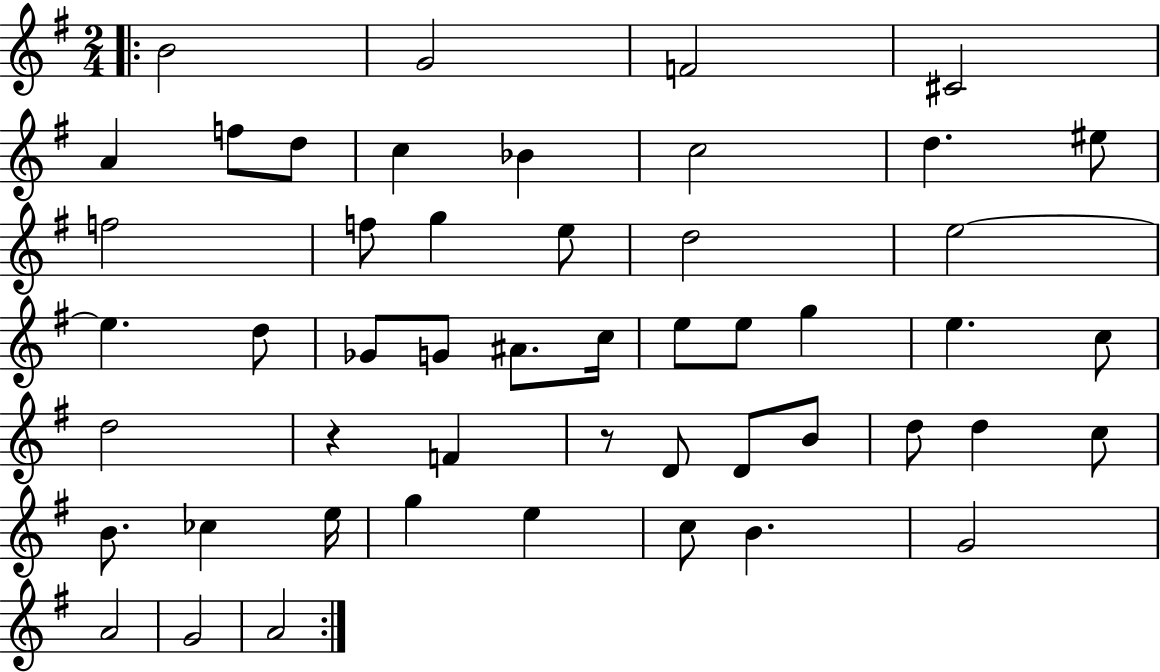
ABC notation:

X:1
T:
M:2/4
L:1/8
K:G
|: B4 | G4 | =F4 | ^C4 |
A2 =f d | c2 _B2 | c4 | d3 ^e |
=f4 | =f g2 e | d4 | e4- |
e3 d | _G =G ^A3/2 c/2 | e e g2 | e3 c |
d4 | z2 =F2 | z D D B | d d2 c |
B3/2 _c2 e/2 | g2 e2 | c B3 | G4 |
A4 | G4 | A4 :|